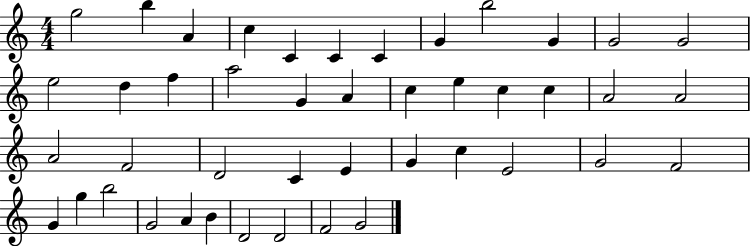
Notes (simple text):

G5/h B5/q A4/q C5/q C4/q C4/q C4/q G4/q B5/h G4/q G4/h G4/h E5/h D5/q F5/q A5/h G4/q A4/q C5/q E5/q C5/q C5/q A4/h A4/h A4/h F4/h D4/h C4/q E4/q G4/q C5/q E4/h G4/h F4/h G4/q G5/q B5/h G4/h A4/q B4/q D4/h D4/h F4/h G4/h